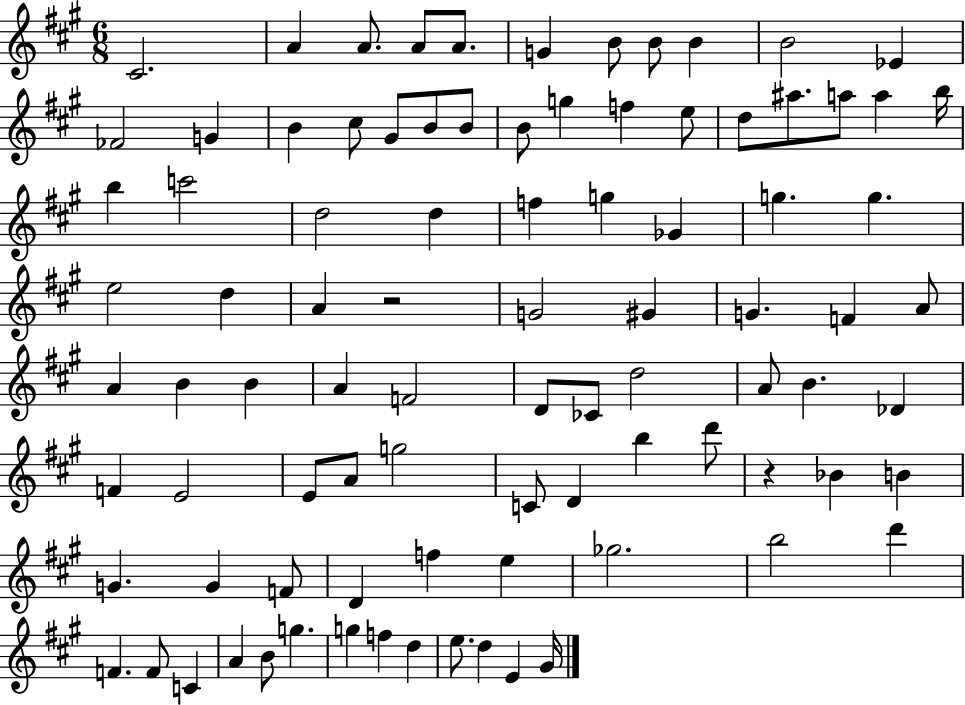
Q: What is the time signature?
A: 6/8